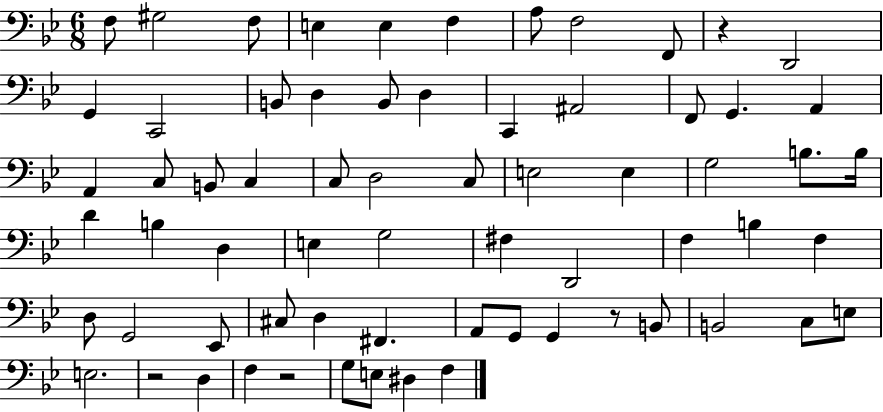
X:1
T:
M:6/8
L:1/8
K:Bb clef=bass
F, ^G,4 F, | =E,2 =E,2 F,2 | A, F,4 F,, | z2 D,,4 |
G,,2 C,,4 | =B,, D,2 =B,, D,2 | C,,2 ^A,,4 | F,, G,,3 A,,2 |
A,,2 C, =B,, C,2 | C, D,4 C, | =E,4 =E,2 | G,4 =B,3/2 =B,/2 |
D2 =B,2 D,2 | =E,2 G,4 | ^F,2 D,,4 | F,2 =B,2 F,2 |
D, G,,4 E,, | ^C, D,2 ^F,,3 | A,, G,, G,,2 z =B,, | =B,,4 C, =E, |
=E,6 | z4 D,2 | F,2 z4 | G, =E, ^D,2 F,2 |]